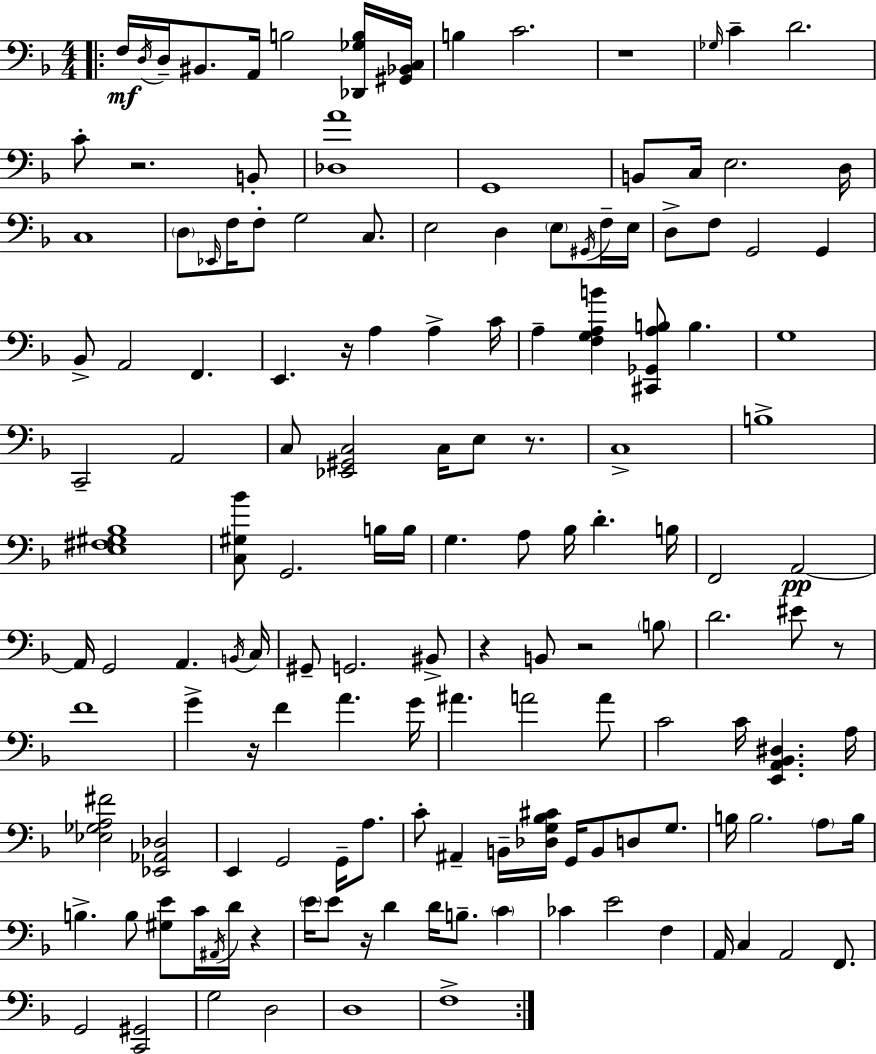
{
  \clef bass
  \numericTimeSignature
  \time 4/4
  \key f \major
  \repeat volta 2 { \bar ".|:" f16\mf \acciaccatura { d16 } d16-- bis,8. a,16 b2 <des, ges b>16 <gis, bes, c>16 | b4 c'2. | r1 | \grace { ges16 } c'4-- d'2. | \break c'8-. r2. b,8-. | <des a'>1 | g,1 | b,8 c16 e2. d16 | \break c1 | \parenthesize d8 \grace { ees,16 } f16 f8-. g2 c8. | e2 d4 \parenthesize e8 \acciaccatura { gis,16 } f16-- e16 | d8-> f8 g,2 g,4 | \break bes,8-> a,2 f,4. | e,4. r16 a4 a4-> c'16 | a4-- <f g a b'>4 <cis, ges, a b>8 b4. | g1 | \break c,2-- a,2 | c8 <ees, gis, c>2 c16 e8 r8. | c1-> | b1-> | \break <e fis gis bes>1 | <c gis bes'>8 g,2. b16 b16 | g4. a8 bes16 d'4.-. b16 | f,2 a,2~\pp | \break a,16 g,2 a,4. \acciaccatura { b,16 } c16 | gis,8-- g,2. bis,8-> | r4 b,8 r2 \parenthesize b8 | d'2. eis'8 r8 | \break f'1 | g'4-> r16 f'4 a'4. g'16 | ais'4. a'2 a'8 | c'2 c'16 <e, a, bes, dis>4. a16 | \break <ees ges a fis'>2 <ees, aes, des>2 | e,4 g,2 g,16-- a8. | c'8-. ais,4-- b,16-- <des g bes cis'>16 g,16 b,8 d8 g8. | b16 b2. \parenthesize a8 b16 | \break b4.-> b8 <gis e'>8 c'16 \acciaccatura { ais,16 } d'16 r4 | \parenthesize e'16 e'8 r16 d'4 d'16 b8.-- \parenthesize c'4 | ces'4 e'2 f4 | a,16 c4 a,2 f,8. | \break g,2 <c, gis,>2 | g2 d2 | d1 | f1-> | \break }
}